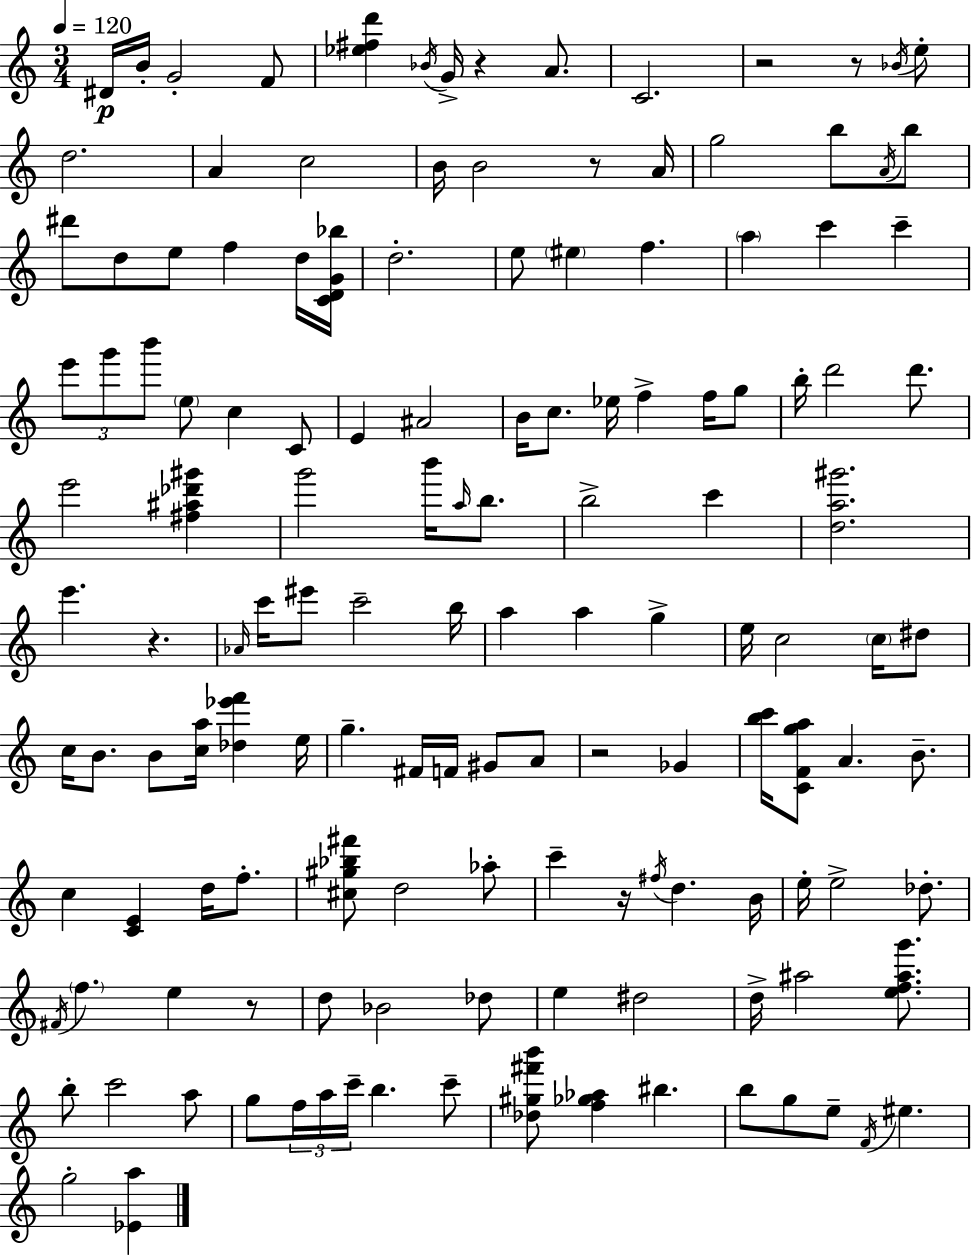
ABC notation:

X:1
T:
M:3/4
L:1/8
Q:1/4=120
K:C
!p!^D/2 .B/2 .G4 F | [_e^fd']2 {/_B/2} !accent!G/2 z2 A3/2 | C6 | z4 z {/_B/2} .e |
d6 | A2 c4 | B/2 B4 z A/2 | g4 b {/A/2} b |
^d' =d e f2 =d/2 [C=DG_b]/2 | .d6 | e ^e2 f3 | a2 c'2 !tenuto!c'2 |
(3e' g' b' e c2 C | E2 ^A4 | B/2 c3/2 _e/2 !accent!f2 f/2 g | .b/2 d'4 d'3/2 |
e'4 [^f^a_d'^g']2 | g'4 b'/2 {a/2} b3/2 | !accent!b4 c'2 | [da^g']6 |
e'3 z3 | {_A/2} c'/2 ^e' !tenuto!c'4 b/2 | a2 a2 !accent!g2 | e/2 c4 c/2 ^d |
c/2 B3/2 B [ca]/2 [_d_e'f']2 =e/2 | !tenuto!g3 ^F/2 =F/2 ^G A | z4 _G2 | [bc']/2 [CFga] A3 !tenuto!B3/2 |
c2 [CE]2 d/2 .f3/2 | [^c^g_b^f'] d4 ._a | !tenuto!c'2 z/2 {/^f/2} d3 B/2 | .e/2 !accent!e4 ._d3/2 |
{/^F/2} =f3 e2 z | d _B4 _d | e2 ^d4 | !accent!d/2 ^a4 [ef^ag']3/2 |
.b c'4 a | g (3f/2 a/2 !tenuto!c'/2 b3 !tenuto!c' | [_d^g^f'b'] [=f_g_a]2 ^b3 | b g !tenuto!e {/F/2} ^e3 |
.g4 [_Ea]2 |]